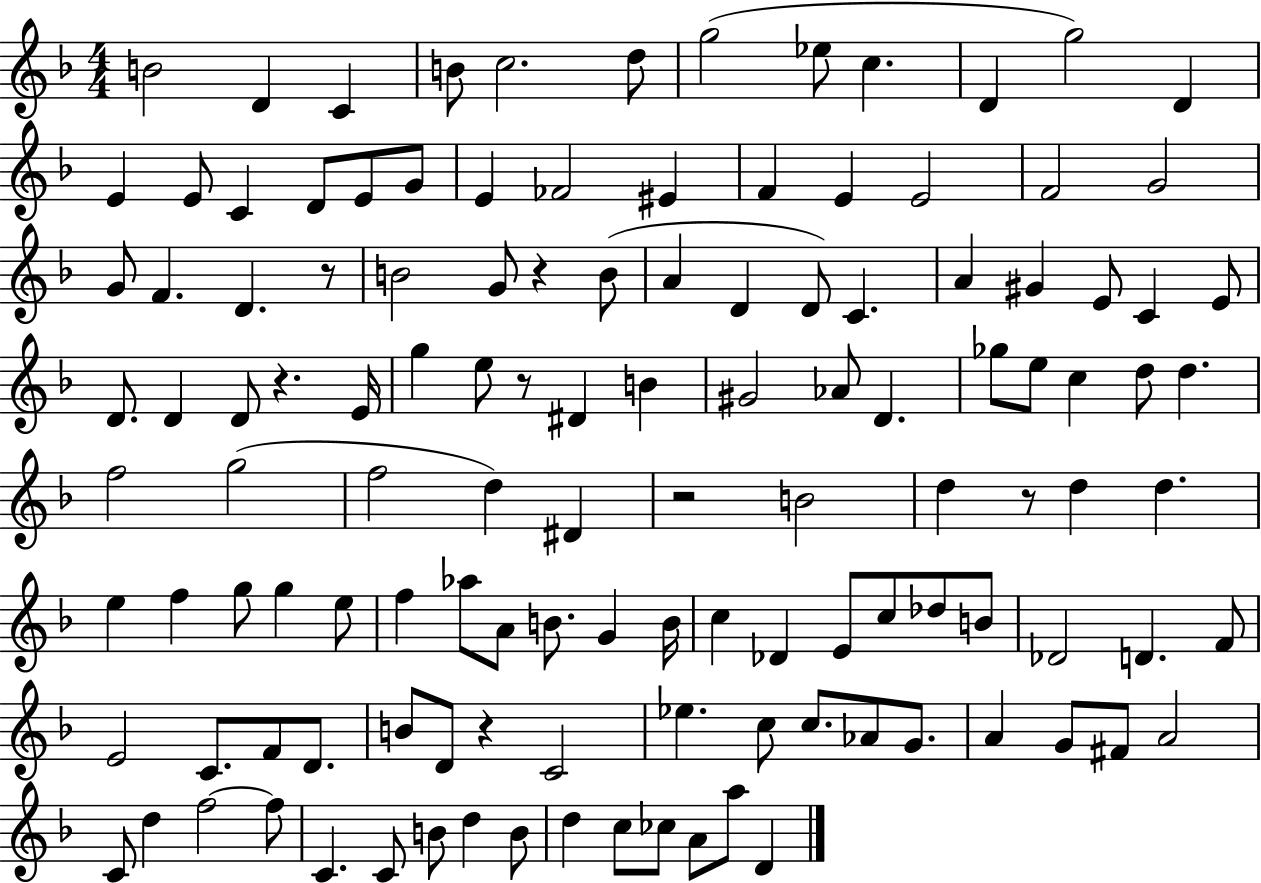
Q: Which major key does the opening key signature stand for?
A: F major